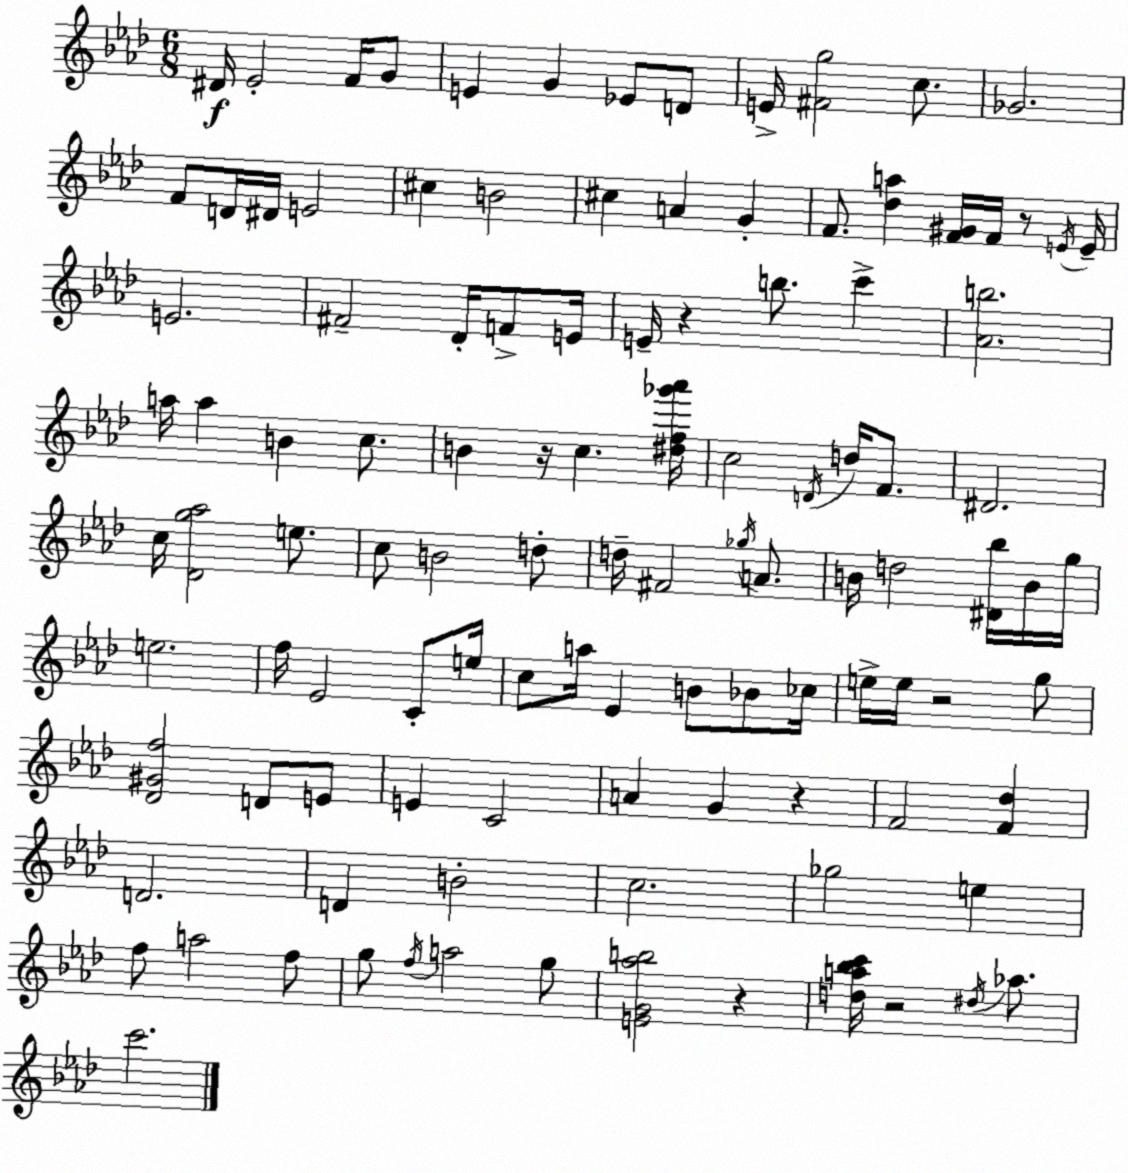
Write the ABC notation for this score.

X:1
T:
M:6/8
L:1/8
K:Ab
!f!^D/2 .E4 F/2 G | =E2 G2 _E =D | !accent!=E/2 [^Fg]4 c3/2 | _G6 |
F =D/2 ^D/2 =E4 | ^c2 =B4 | ^c2 =A2 .G2 | F3/2 [d=a]2 [F^G]/2 F/2 z {/=E/2} !tenuto!=E/2 |
=E6 | !tenuto!^F4 .D/2 !accent!=F =E/2 | !tenuto!=E/2 z2 =b3/2 !accent!c'2 | [A=b]6 |
=a/2 =a2 =B2 c3/2 | =B2 z/2 c3 [^df_g'a']/2 | c4 {/=D/2} =d/2 F3/2 | ^D6 |
c/2 [Dga]4 =e3/2 | c =B4 .=d | !tenuto!=d/2 ^F4 {/_g/2} =A3/2 | =B/2 =d4 [^D_b]/2 =B/2 g/2 |
=e6 | f/2 E4 .C =e/2 | c =a/2 E2 =B _B _c/2 | !accent!=e/2 =e/2 z4 g |
[D^Gf]4 =D =E | =E2 C4 | =A2 G2 z2 | F4 [Fd]2 |
=D6 | =D2 .=B4 | c6 | _g4 =e2 |
f =a4 f | g {/f/2} =a4 g | [=EGa=b]4 z2 | [=d=abc']/2 z4 {/^d/2} _a3/2 |
c'6 |]